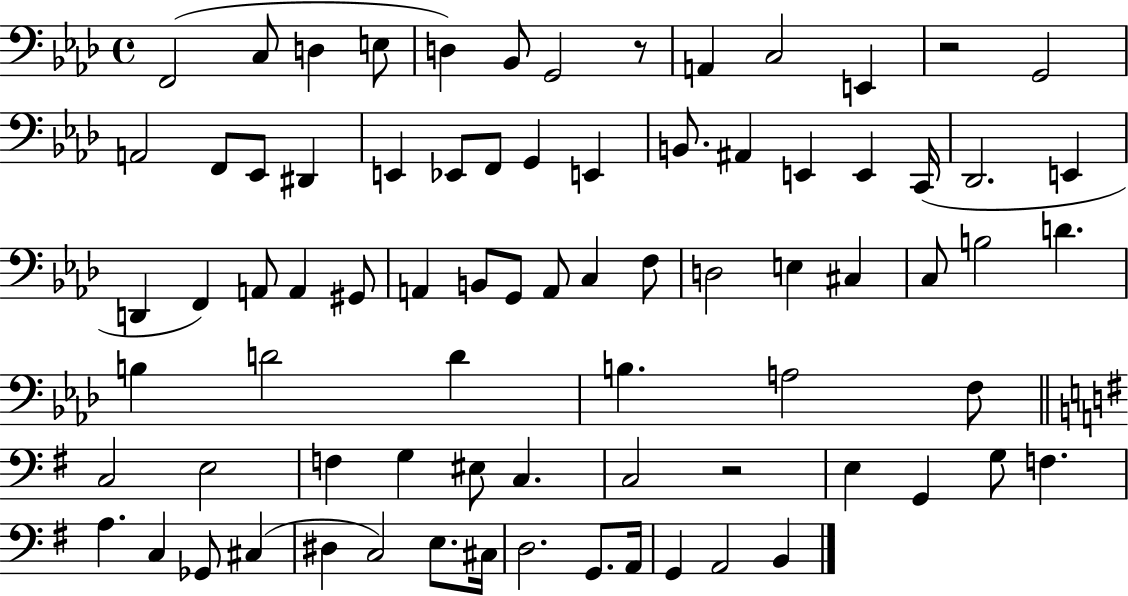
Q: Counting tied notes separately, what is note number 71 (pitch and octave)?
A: G2